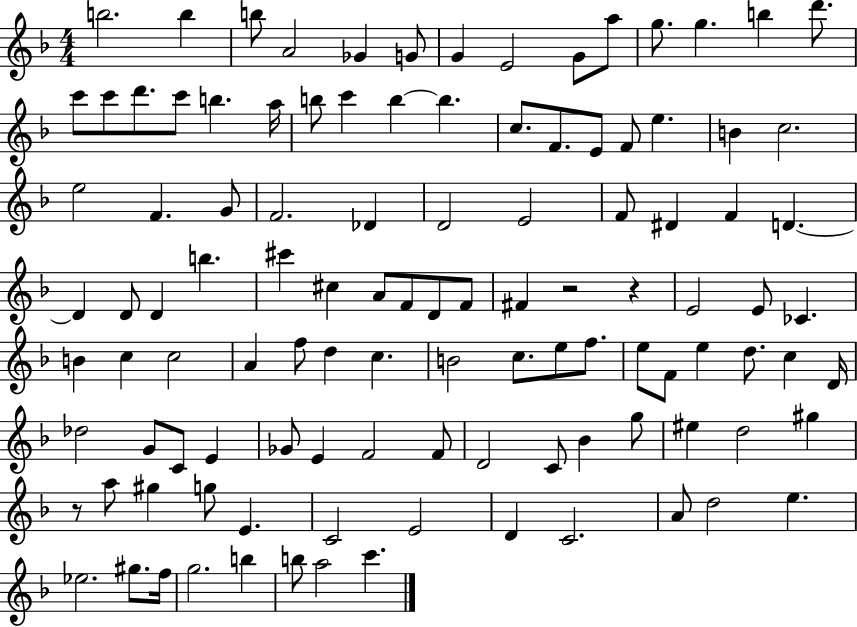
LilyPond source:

{
  \clef treble
  \numericTimeSignature
  \time 4/4
  \key f \major
  b''2. b''4 | b''8 a'2 ges'4 g'8 | g'4 e'2 g'8 a''8 | g''8. g''4. b''4 d'''8. | \break c'''8 c'''8 d'''8. c'''8 b''4. a''16 | b''8 c'''4 b''4~ b''4. | c''8. f'8. e'8 f'8 e''4. | b'4 c''2. | \break e''2 f'4. g'8 | f'2. des'4 | d'2 e'2 | f'8 dis'4 f'4 d'4.~ | \break d'4 d'8 d'4 b''4. | cis'''4 cis''4 a'8 f'8 d'8 f'8 | fis'4 r2 r4 | e'2 e'8 ces'4. | \break b'4 c''4 c''2 | a'4 f''8 d''4 c''4. | b'2 c''8. e''8 f''8. | e''8 f'8 e''4 d''8. c''4 d'16 | \break des''2 g'8 c'8 e'4 | ges'8 e'4 f'2 f'8 | d'2 c'8 bes'4 g''8 | eis''4 d''2 gis''4 | \break r8 a''8 gis''4 g''8 e'4. | c'2 e'2 | d'4 c'2. | a'8 d''2 e''4. | \break ees''2. gis''8. f''16 | g''2. b''4 | b''8 a''2 c'''4. | \bar "|."
}